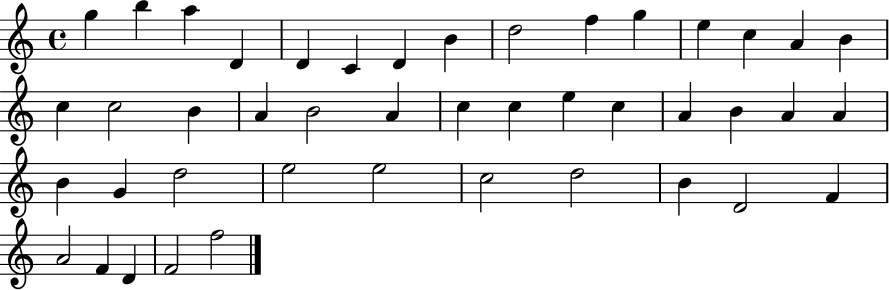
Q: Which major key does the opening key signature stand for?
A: C major